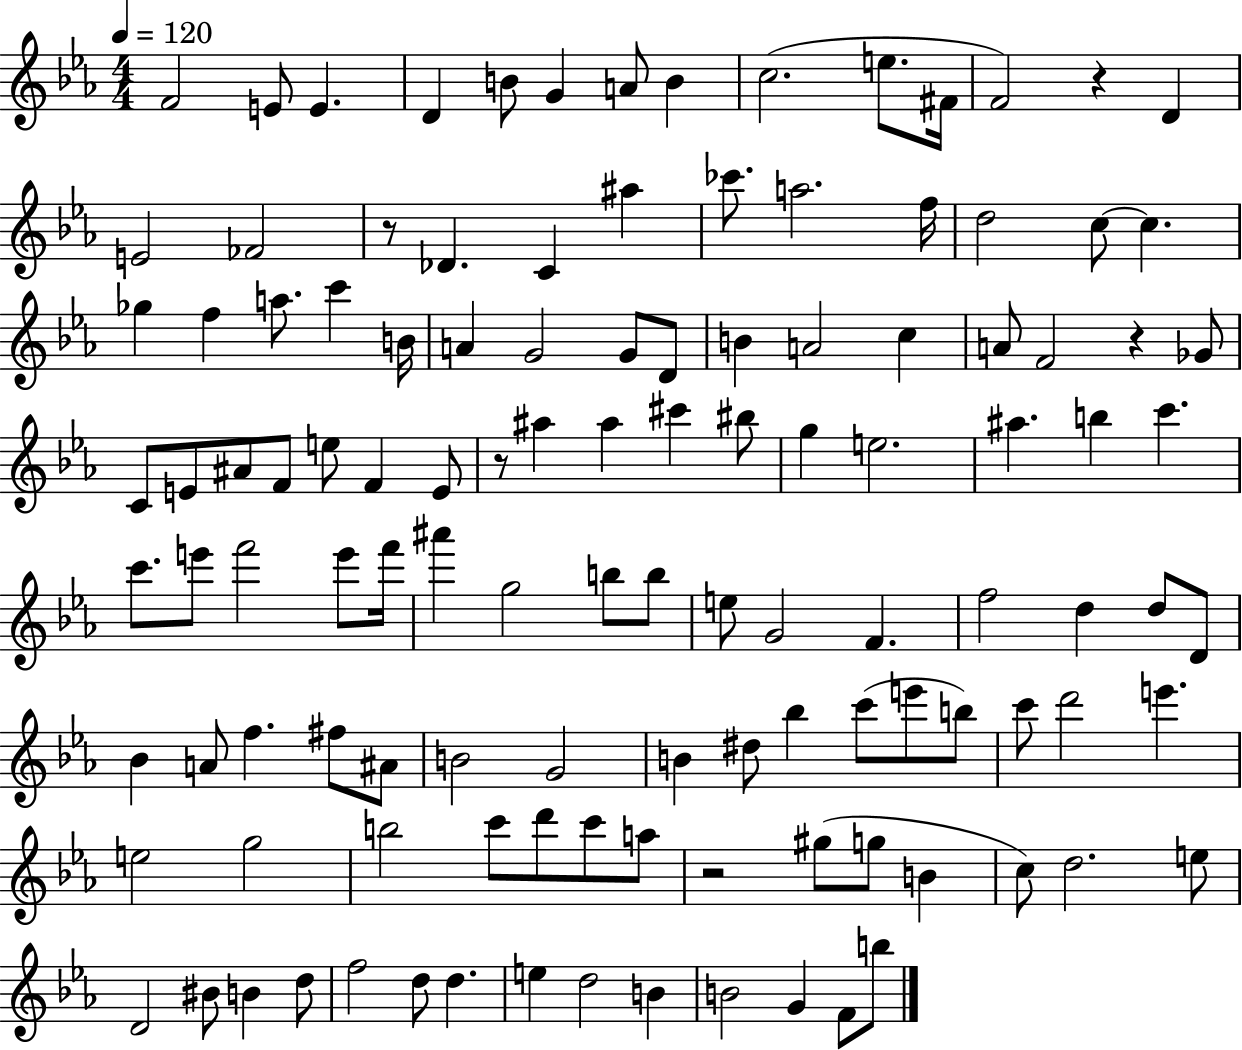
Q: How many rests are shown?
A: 5